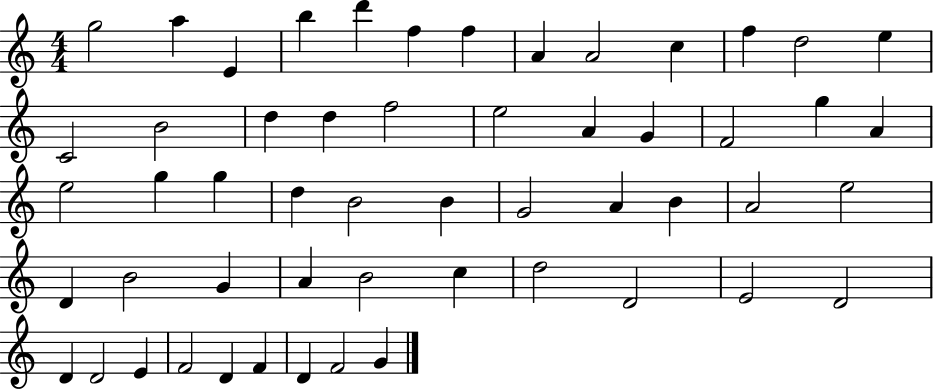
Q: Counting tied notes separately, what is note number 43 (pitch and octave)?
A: D4